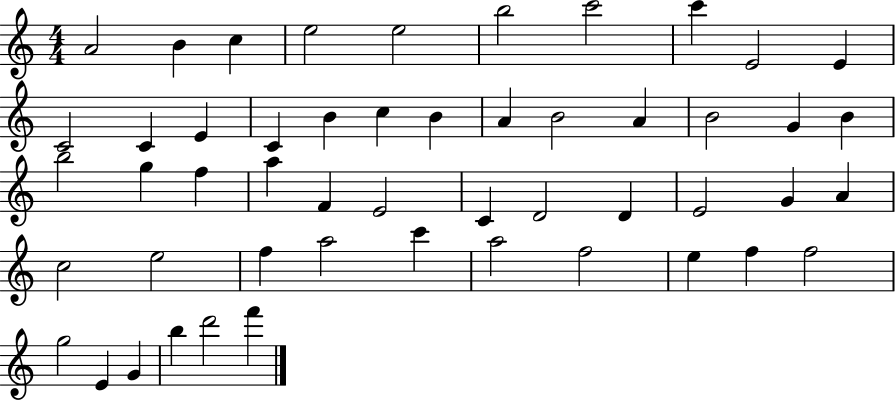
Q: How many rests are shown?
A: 0